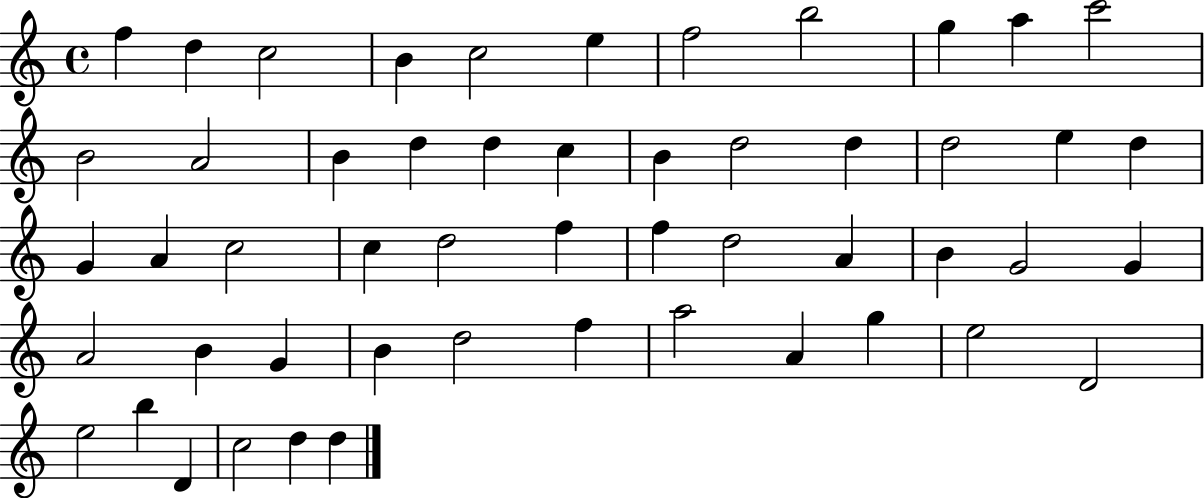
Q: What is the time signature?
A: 4/4